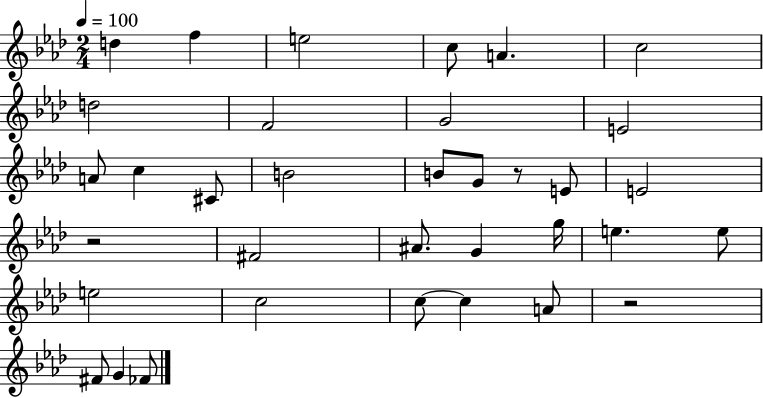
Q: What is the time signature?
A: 2/4